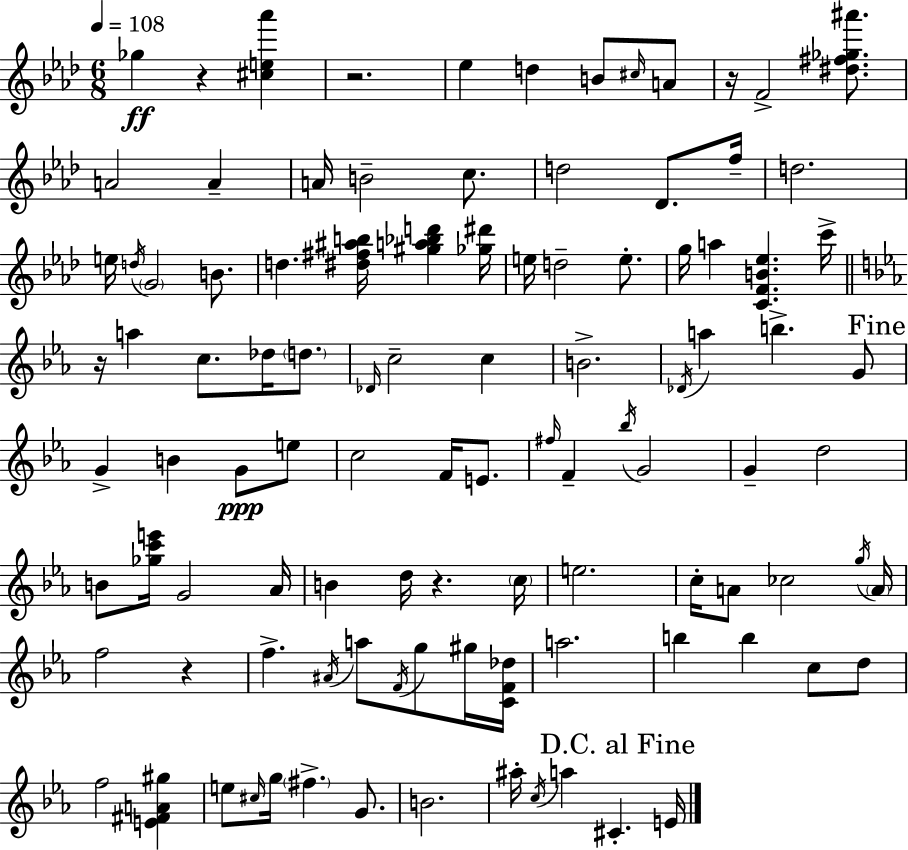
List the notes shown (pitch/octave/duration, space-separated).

Gb5/q R/q [C#5,E5,Ab6]/q R/h. Eb5/q D5/q B4/e {C#5/s} A4/e R/s F4/h [D#5,F#5,Gb5,A#6]/e. A4/h A4/q A4/s B4/h C5/e. D5/h Db4/e. F5/s D5/h. E5/s {D5/s} G4/h B4/e. D5/q. [D#5,F#5,A#5,B5]/s [G#5,A5,Bb5,D6]/q [Gb5,D#6]/s E5/s D5/h E5/e. G5/s A5/q [C4,F4,B4,Eb5]/q. C6/s R/s A5/q C5/e. Db5/s D5/e. {Db4/s} C5/h C5/q B4/h. {Db4/s} A5/q B5/q. G4/e G4/q B4/q G4/e E5/e C5/h F4/s E4/e. {F#5/s} F4/q {Bb5/s} G4/h G4/q D5/h B4/e [Gb5,C6,E6]/s G4/h Ab4/s B4/q D5/s R/q. C5/s E5/h. C5/s A4/e Cb5/h {G5/s} A4/s F5/h R/q F5/q. {A#4/s} A5/e {F4/s} G5/e G#5/s [C4,F4,Db5]/s A5/h. B5/q B5/q C5/e D5/e F5/h [E4,F#4,A4,G#5]/q E5/e {C#5/s} G5/s F#5/q. G4/e. B4/h. A#5/s {C5/s} A5/q C#4/q. E4/s